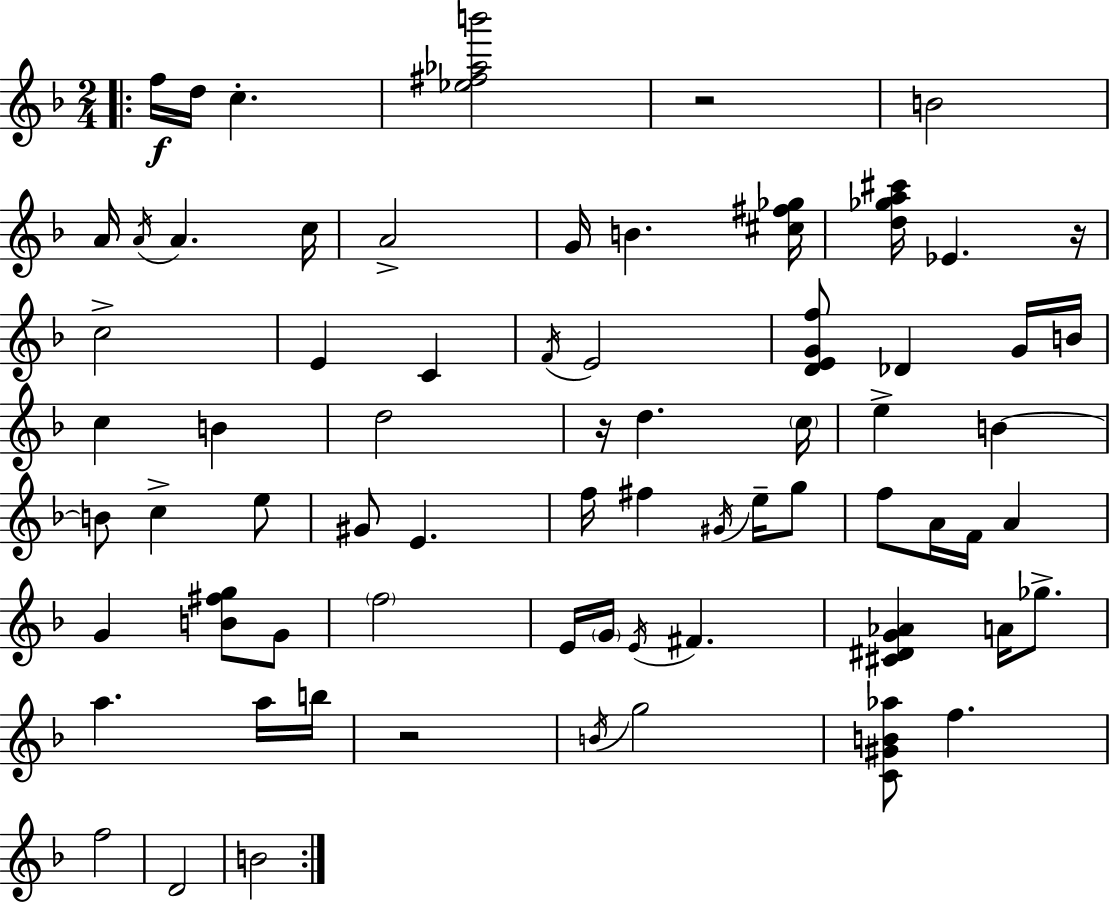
{
  \clef treble
  \numericTimeSignature
  \time 2/4
  \key d \minor
  \repeat volta 2 { \bar ".|:" f''16\f d''16 c''4.-. | <ees'' fis'' aes'' b'''>2 | r2 | b'2 | \break a'16 \acciaccatura { a'16 } a'4. c''16 | a'2-> | g'16 b'4. <cis'' fis'' ges''>16 | <d'' ges'' a'' cis'''>16 ees'4. r16 | \break c''2-> | e'4 c'4 | \acciaccatura { f'16 } e'2 | <d' e' g' f''>8 des'4 g'16 b'16 | \break c''4 b'4 | d''2 | r16 d''4. \parenthesize c''16 | e''4-> b'4~ | \break b'8 c''4-> e''8 | gis'8 e'4. | f''16 fis''4 \acciaccatura { gis'16 } e''16-- g''8 | f''8 a'16 f'16 a'4 | \break g'4 <b' fis'' g''>8 g'8 | \parenthesize f''2 | e'16 \parenthesize g'16 \acciaccatura { e'16 } fis'4. | <cis' dis' g' aes'>4 a'16 ges''8.-> | \break a''4. a''16 b''16 | r2 | \acciaccatura { b'16 } g''2 | <c' gis' b' aes''>8 f''4. | \break f''2 | d'2 | b'2 | }
}